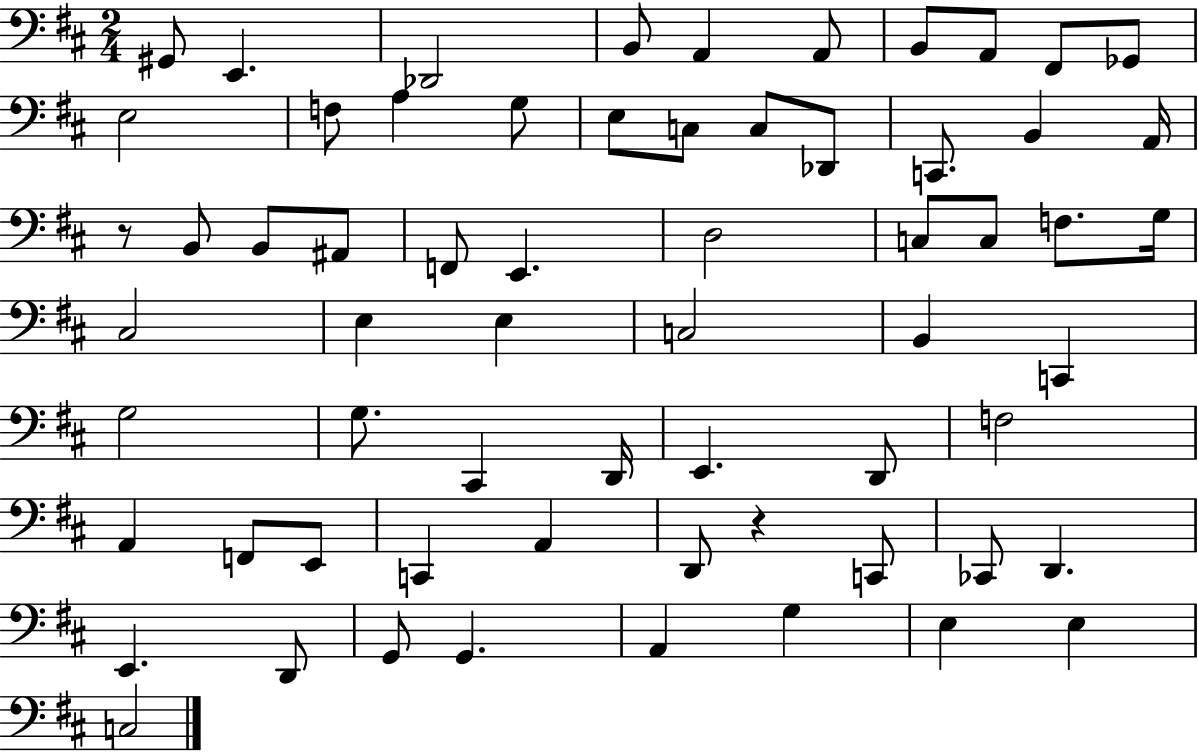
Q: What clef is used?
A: bass